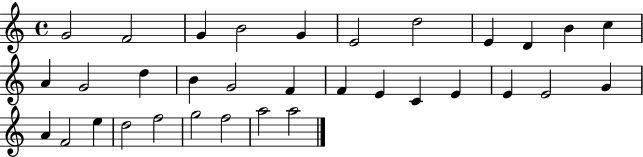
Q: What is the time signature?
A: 4/4